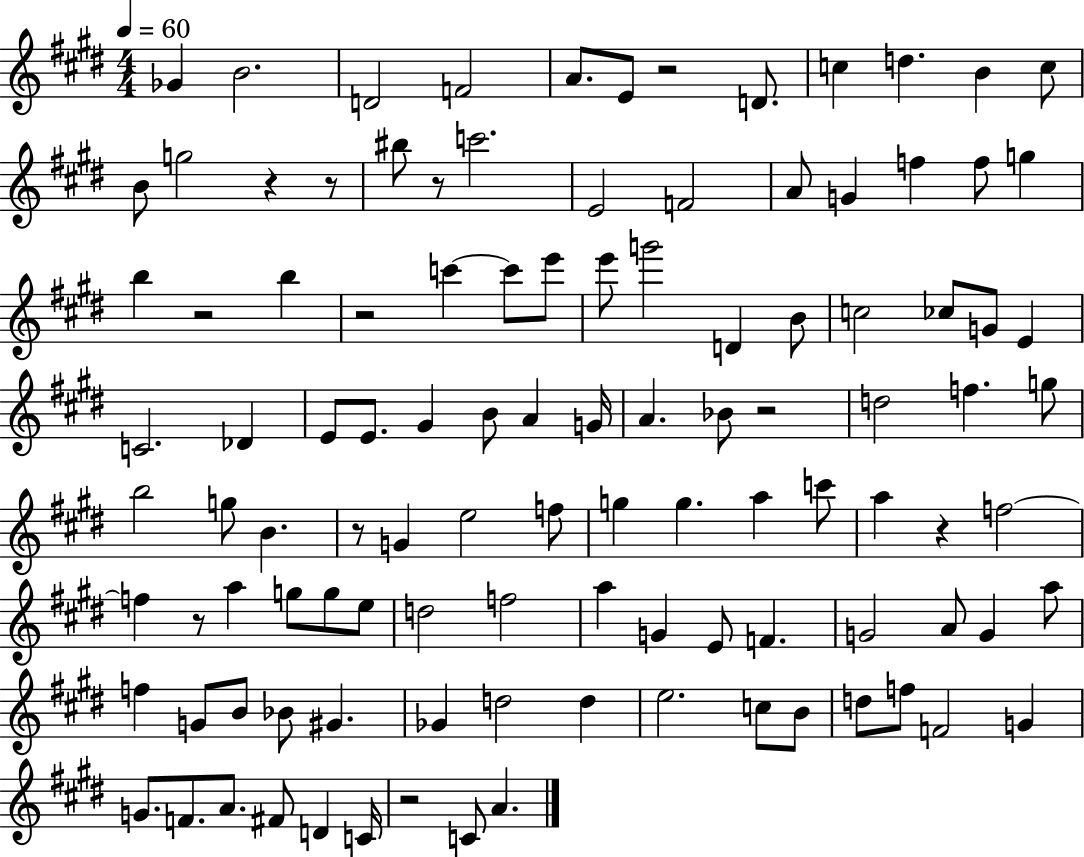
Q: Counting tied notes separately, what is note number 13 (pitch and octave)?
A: G5